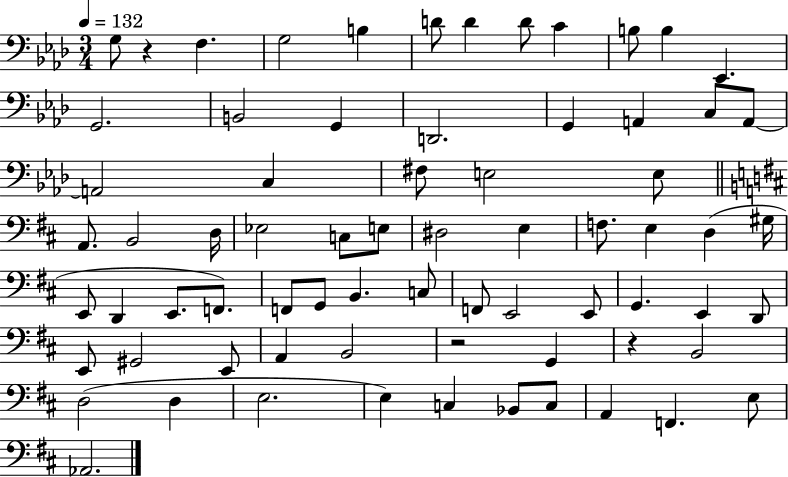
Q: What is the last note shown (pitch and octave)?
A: Ab2